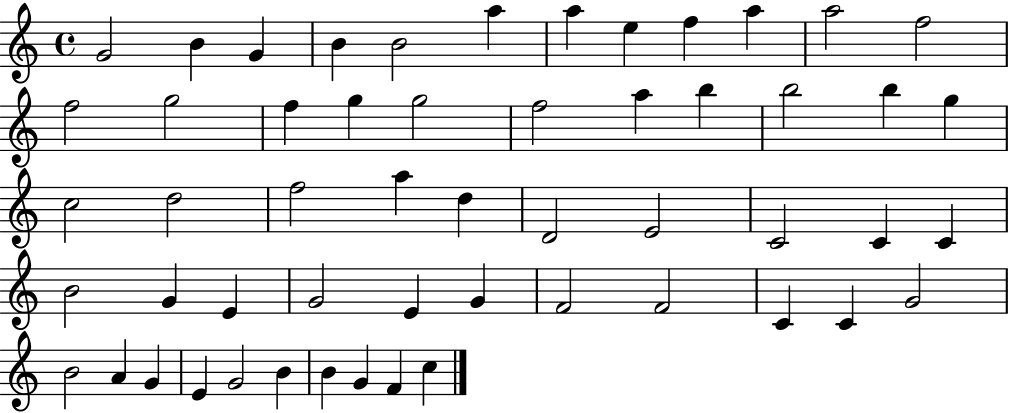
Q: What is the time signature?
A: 4/4